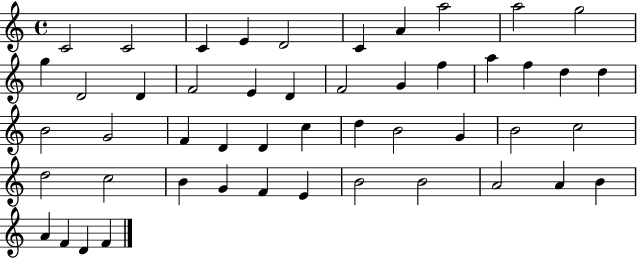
X:1
T:
M:C
L:1/8
K:C
C4 C4 | C2 E2 D4 | C2 A2 a4 | a4 g4 |
g2 D4 D2 | F4 E2 D2 | F4 G2 f2 | a2 f2 d2 d2 |
B4 G4 | F2 D2 D2 c2 | d2 B4 G2 | B4 c4 |
d4 c4 | B2 G2 F2 E2 | B4 B4 | A4 A2 B2 |
A2 F2 D2 F2 |]